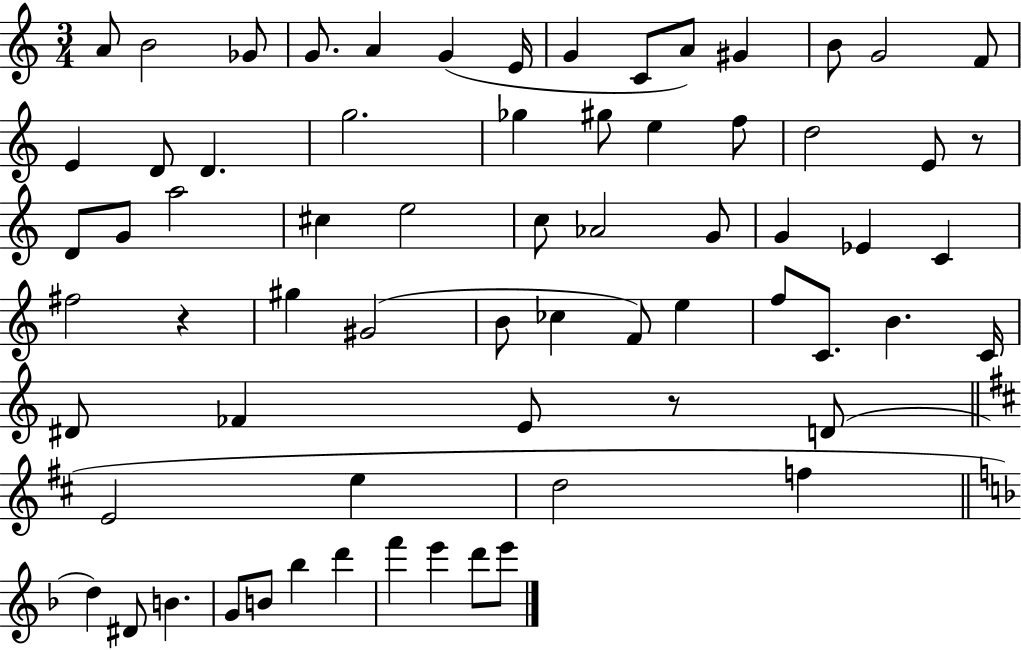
A4/e B4/h Gb4/e G4/e. A4/q G4/q E4/s G4/q C4/e A4/e G#4/q B4/e G4/h F4/e E4/q D4/e D4/q. G5/h. Gb5/q G#5/e E5/q F5/e D5/h E4/e R/e D4/e G4/e A5/h C#5/q E5/h C5/e Ab4/h G4/e G4/q Eb4/q C4/q F#5/h R/q G#5/q G#4/h B4/e Cb5/q F4/e E5/q F5/e C4/e. B4/q. C4/s D#4/e Fb4/q E4/e R/e D4/e E4/h E5/q D5/h F5/q D5/q D#4/e B4/q. G4/e B4/e Bb5/q D6/q F6/q E6/q D6/e E6/e